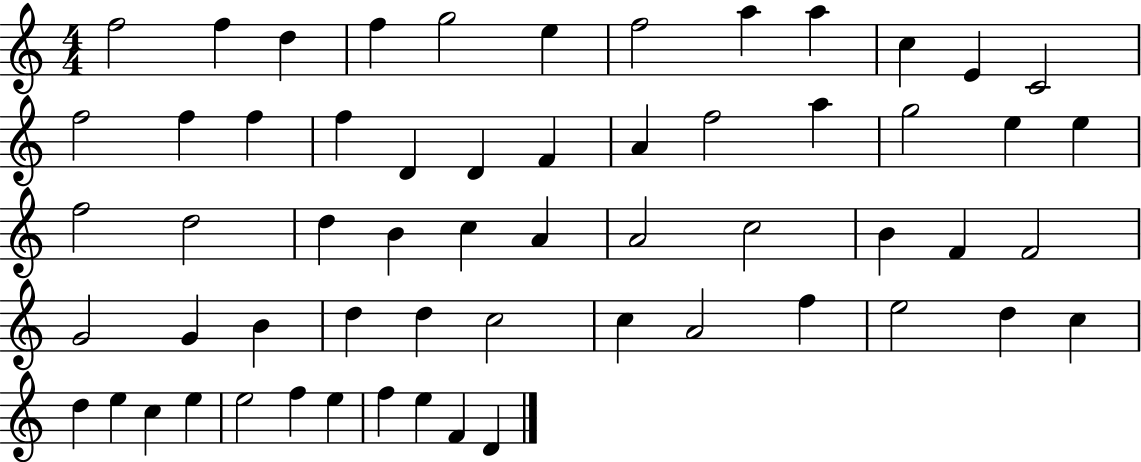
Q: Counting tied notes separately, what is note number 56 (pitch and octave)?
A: F5